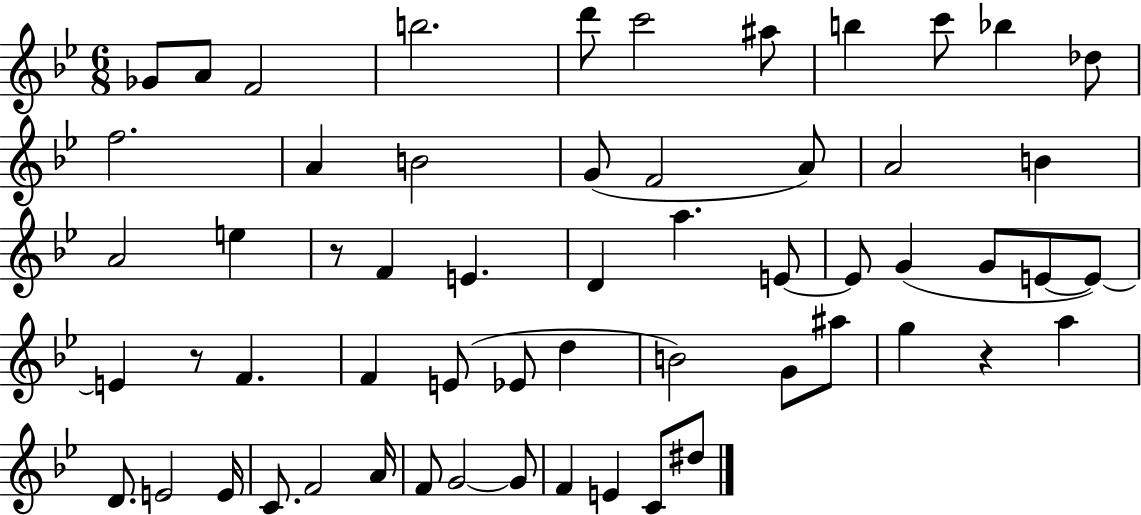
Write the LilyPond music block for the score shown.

{
  \clef treble
  \numericTimeSignature
  \time 6/8
  \key bes \major
  ges'8 a'8 f'2 | b''2. | d'''8 c'''2 ais''8 | b''4 c'''8 bes''4 des''8 | \break f''2. | a'4 b'2 | g'8( f'2 a'8) | a'2 b'4 | \break a'2 e''4 | r8 f'4 e'4. | d'4 a''4. e'8~ | e'8 g'4( g'8 e'8~ e'8~) | \break e'4 r8 f'4. | f'4 e'8( ees'8 d''4 | b'2) g'8 ais''8 | g''4 r4 a''4 | \break d'8. e'2 e'16 | c'8. f'2 a'16 | f'8 g'2~ g'8 | f'4 e'4 c'8 dis''8 | \break \bar "|."
}